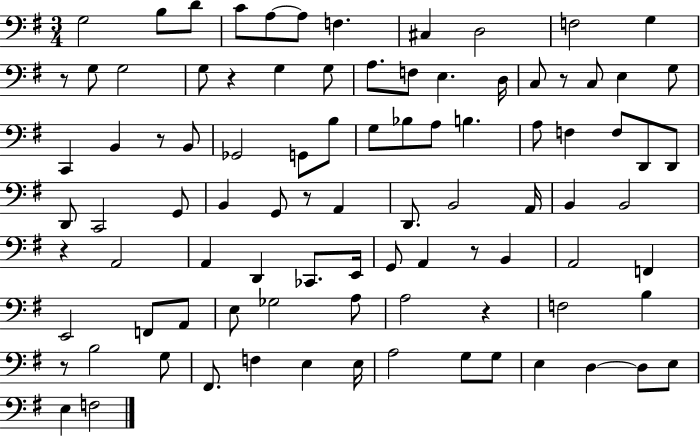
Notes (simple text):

G3/h B3/e D4/e C4/e A3/e A3/e F3/q. C#3/q D3/h F3/h G3/q R/e G3/e G3/h G3/e R/q G3/q G3/e A3/e. F3/e E3/q. D3/s C3/e R/e C3/e E3/q G3/e C2/q B2/q R/e B2/e Gb2/h G2/e B3/e G3/e Bb3/e A3/e B3/q. A3/e F3/q F3/e D2/e D2/e D2/e C2/h G2/e B2/q G2/e R/e A2/q D2/e. B2/h A2/s B2/q B2/h R/q A2/h A2/q D2/q Cb2/e. E2/s G2/e A2/q R/e B2/q A2/h F2/q E2/h F2/e A2/e E3/e Gb3/h A3/e A3/h R/q F3/h B3/q R/e B3/h G3/e F#2/e. F3/q E3/q E3/s A3/h G3/e G3/e E3/q D3/q D3/e E3/e E3/q F3/h